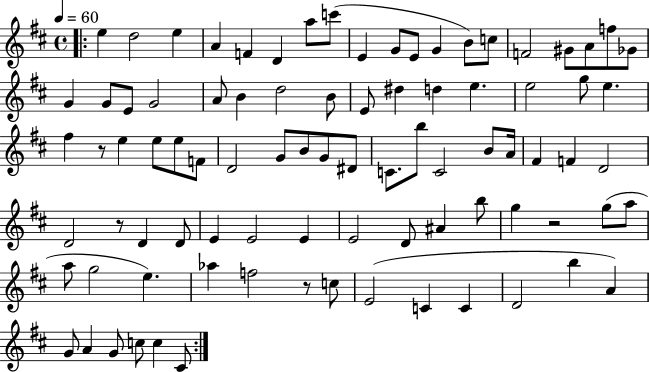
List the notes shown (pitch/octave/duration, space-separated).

E5/q D5/h E5/q A4/q F4/q D4/q A5/e C6/e E4/q G4/e E4/e G4/q B4/e C5/e F4/h G#4/e A4/e F5/e Gb4/e G4/q G4/e E4/e G4/h A4/e B4/q D5/h B4/e E4/e D#5/q D5/q E5/q. E5/h G5/e E5/q. F#5/q R/e E5/q E5/e E5/e F4/e D4/h G4/e B4/e G4/e D#4/e C4/e. B5/e C4/h B4/e A4/s F#4/q F4/q D4/h D4/h R/e D4/q D4/e E4/q E4/h E4/q E4/h D4/e A#4/q B5/e G5/q R/h G5/e A5/e A5/e G5/h E5/q. Ab5/q F5/h R/e C5/e E4/h C4/q C4/q D4/h B5/q A4/q G4/e A4/q G4/e C5/e C5/q C#4/e